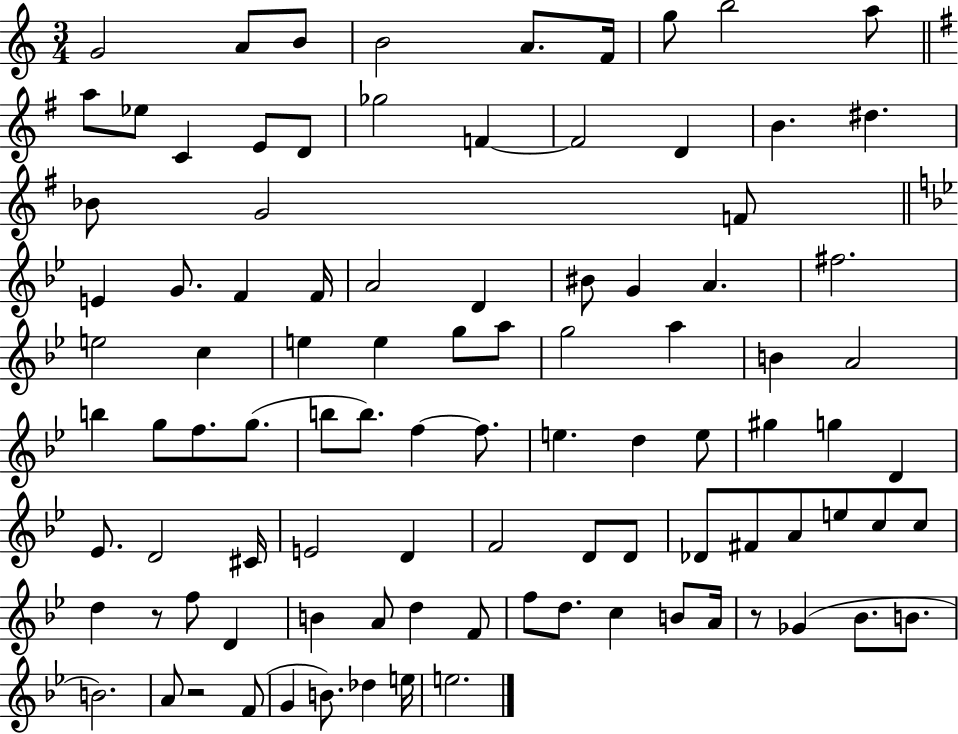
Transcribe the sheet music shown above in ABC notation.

X:1
T:
M:3/4
L:1/8
K:C
G4 A B | B4 A3/2 F/2 | g b4 a ||
K:G
a _e C2 =E D | _g4 =F2- | =F4 D2 | B3 ^d3 |
_B G4 =F ||
K:Bb
=E2 G3/2 F2 F/2 | A4 D2 | ^B G2 A3 | ^f6 |
=e4 c2 | =e2 =e2 g a | g4 a2 | =B2 A4 |
=b2 g f3/2 (g3/2 | =b =b3/2) f2- f3/2 | =e3 d2 =e | ^g2 =g2 D2 |
E3/2 D4 ^C/2 | =E4 D2 | F4 D D | _D ^F A =e c c |
d2 z f D2 | =B2 A d2 F | f d3/2 c2 =B A/2 | z (_G2 B3/2 =B3/2 |
=B6) | A z4 (F | G2 =B3/2) _d2 =e/2 | =e6 |]